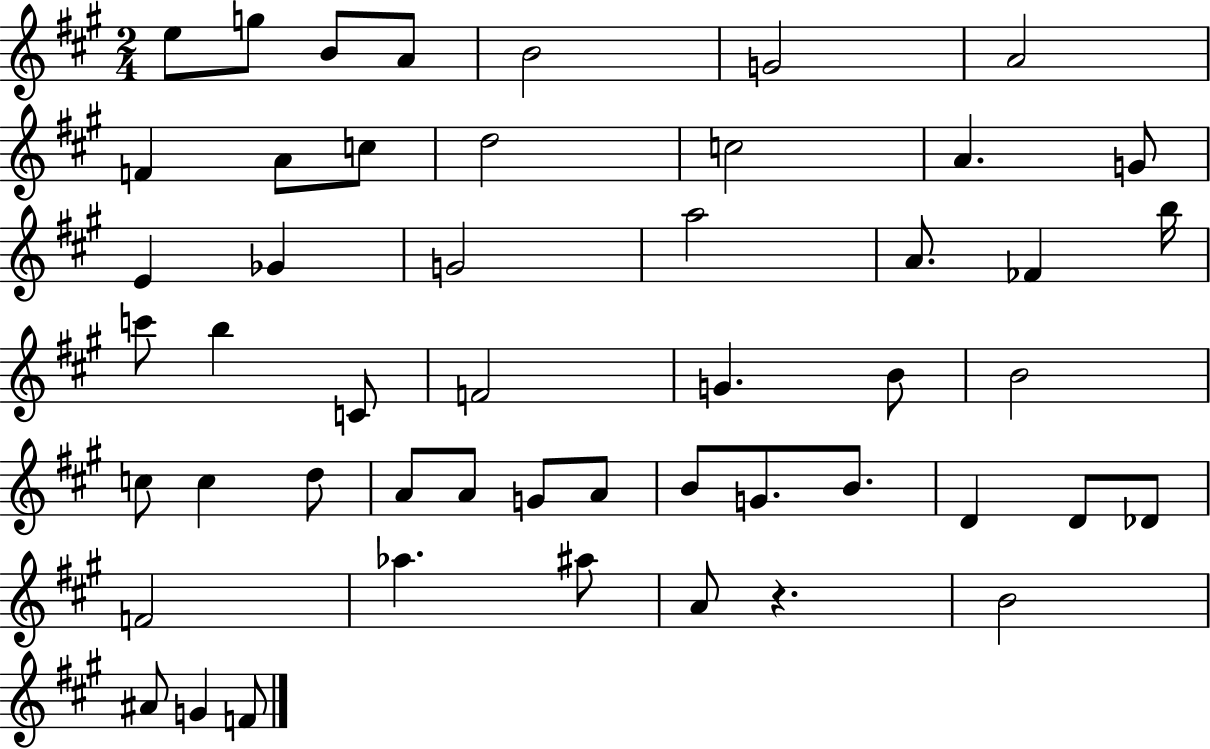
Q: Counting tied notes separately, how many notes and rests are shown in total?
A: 50